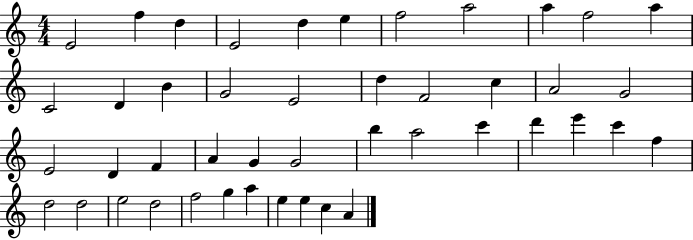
{
  \clef treble
  \numericTimeSignature
  \time 4/4
  \key c \major
  e'2 f''4 d''4 | e'2 d''4 e''4 | f''2 a''2 | a''4 f''2 a''4 | \break c'2 d'4 b'4 | g'2 e'2 | d''4 f'2 c''4 | a'2 g'2 | \break e'2 d'4 f'4 | a'4 g'4 g'2 | b''4 a''2 c'''4 | d'''4 e'''4 c'''4 f''4 | \break d''2 d''2 | e''2 d''2 | f''2 g''4 a''4 | e''4 e''4 c''4 a'4 | \break \bar "|."
}